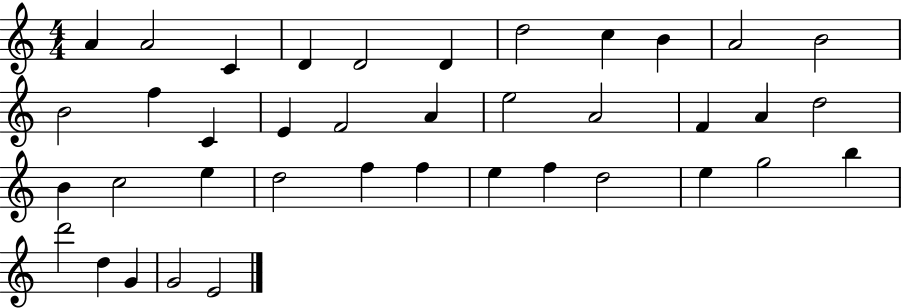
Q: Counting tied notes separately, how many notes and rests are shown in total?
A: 39